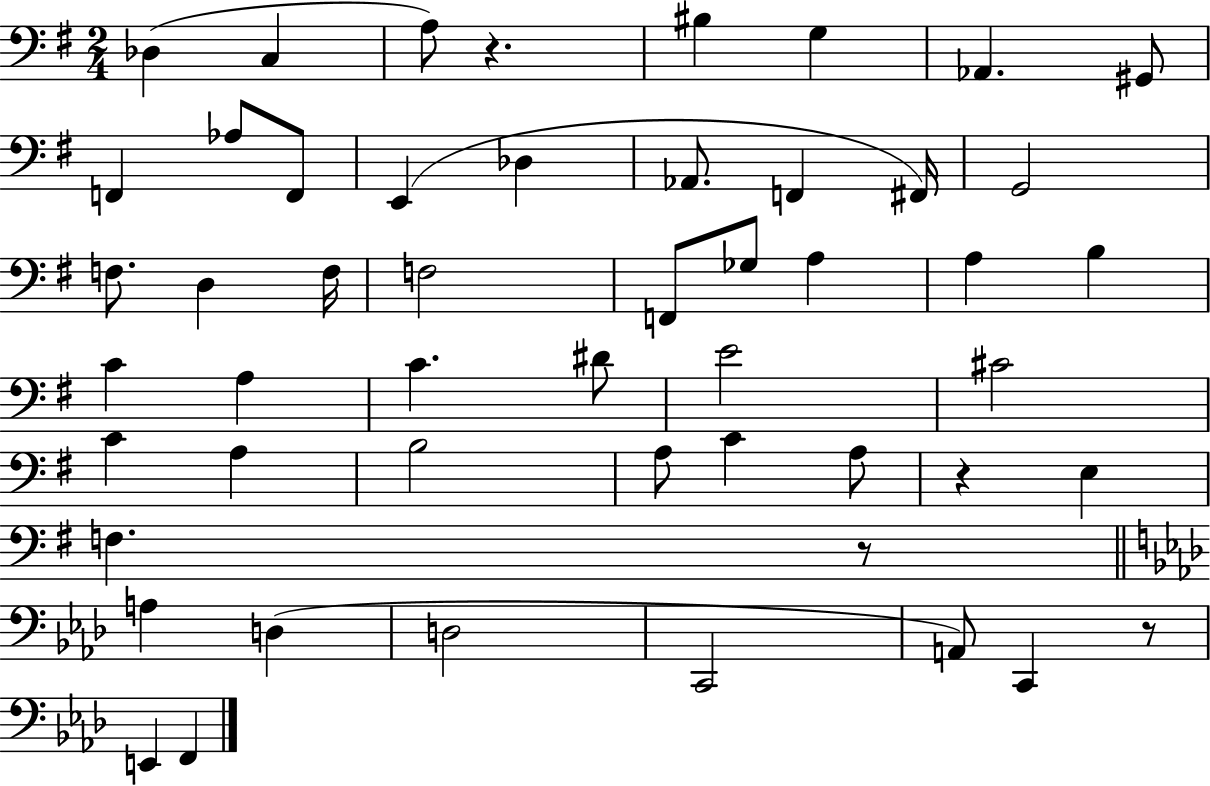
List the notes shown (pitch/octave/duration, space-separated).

Db3/q C3/q A3/e R/q. B#3/q G3/q Ab2/q. G#2/e F2/q Ab3/e F2/e E2/q Db3/q Ab2/e. F2/q F#2/s G2/h F3/e. D3/q F3/s F3/h F2/e Gb3/e A3/q A3/q B3/q C4/q A3/q C4/q. D#4/e E4/h C#4/h C4/q A3/q B3/h A3/e C4/q A3/e R/q E3/q F3/q. R/e A3/q D3/q D3/h C2/h A2/e C2/q R/e E2/q F2/q